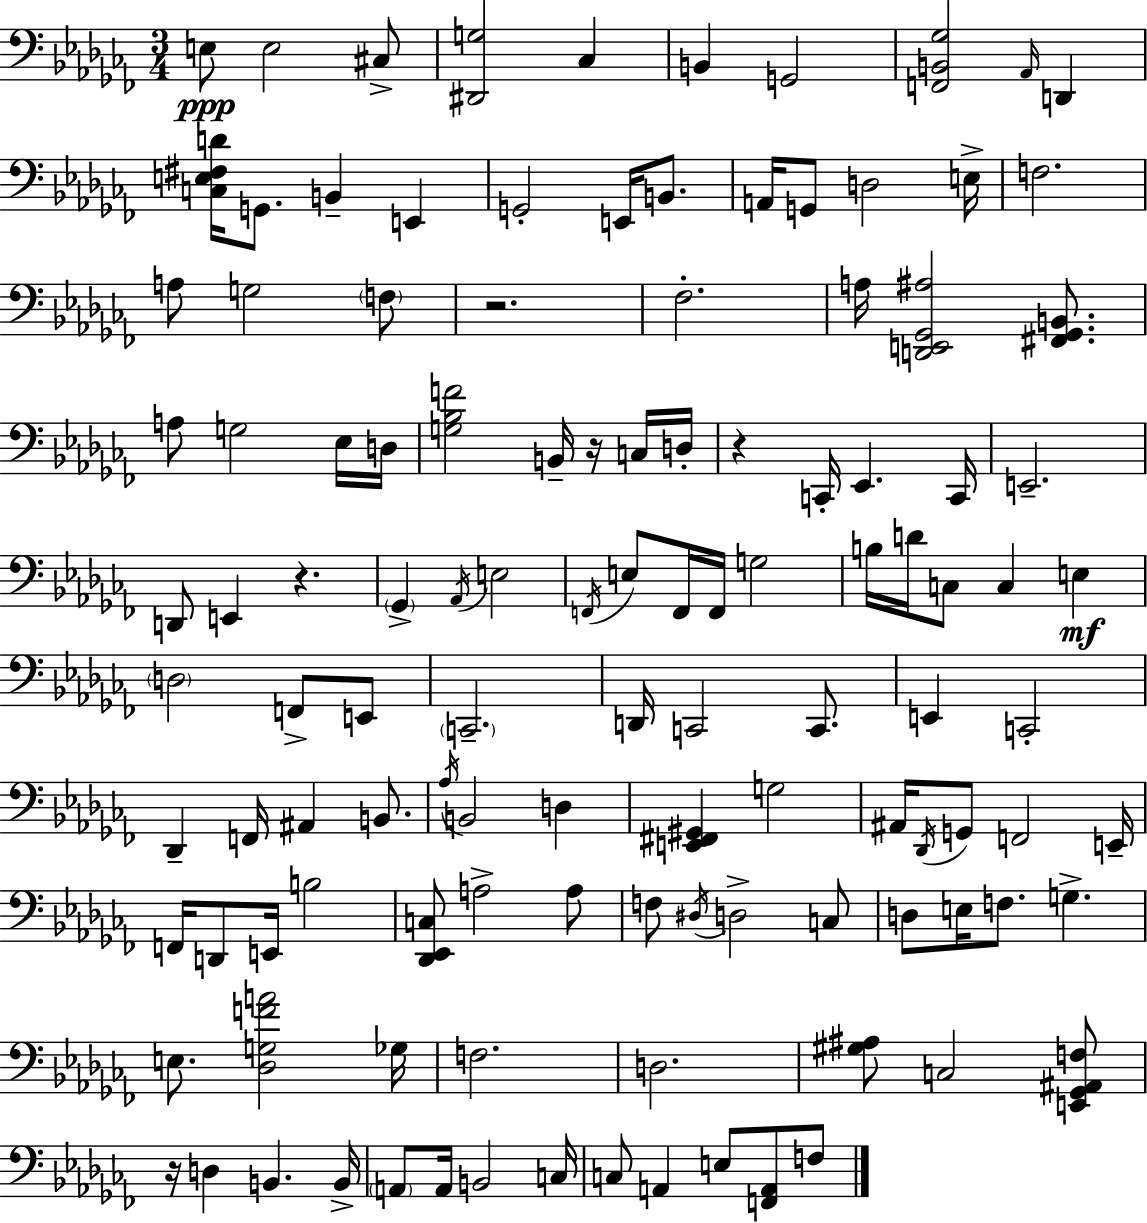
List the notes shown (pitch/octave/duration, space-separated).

E3/e E3/h C#3/e [D#2,G3]/h Cb3/q B2/q G2/h [F2,B2,Gb3]/h {Ab2/s} D2/q [C3,E3,F#3,D4]/s G2/e. B2/q E2/q G2/h E2/s B2/e. A2/s G2/e D3/h E3/s F3/h. A3/e G3/h F3/e R/h. Fb3/h. A3/s [D2,E2,Gb2,A#3]/h [F#2,Gb2,B2]/e. A3/e G3/h Eb3/s D3/s [G3,Bb3,F4]/h B2/s R/s C3/s D3/s R/q C2/s Eb2/q. C2/s E2/h. D2/e E2/q R/q. Gb2/q {Ab2/s} E3/h {F2/s} E3/e F2/s F2/s G3/h B3/s D4/s C3/e C3/q E3/q D3/h F2/e E2/e C2/h. D2/s C2/h C2/e. E2/q C2/h Db2/q F2/s A#2/q B2/e. {Ab3/s} B2/h D3/q [E2,F#2,G#2]/q G3/h A#2/s {Db2/s} G2/e F2/h E2/s F2/s D2/e E2/s B3/h [Db2,Eb2,C3]/e A3/h A3/e F3/e {D#3/s} D3/h C3/e D3/e E3/s F3/e. G3/q. E3/e. [Db3,G3,F4,A4]/h Gb3/s F3/h. D3/h. [G#3,A#3]/e C3/h [E2,Gb2,A#2,F3]/e R/s D3/q B2/q. B2/s A2/e A2/s B2/h C3/s C3/e A2/q E3/e [F2,A2]/e F3/e